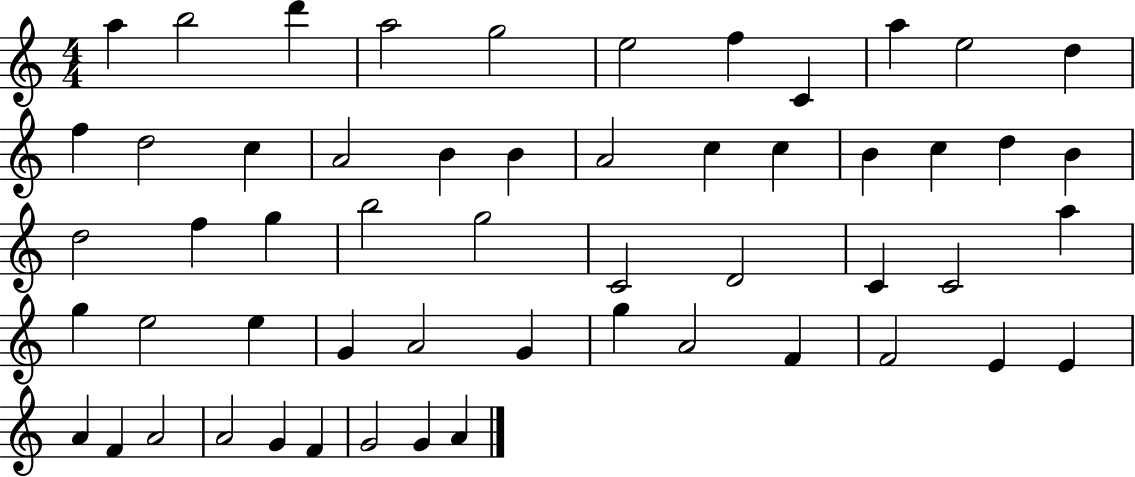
A5/q B5/h D6/q A5/h G5/h E5/h F5/q C4/q A5/q E5/h D5/q F5/q D5/h C5/q A4/h B4/q B4/q A4/h C5/q C5/q B4/q C5/q D5/q B4/q D5/h F5/q G5/q B5/h G5/h C4/h D4/h C4/q C4/h A5/q G5/q E5/h E5/q G4/q A4/h G4/q G5/q A4/h F4/q F4/h E4/q E4/q A4/q F4/q A4/h A4/h G4/q F4/q G4/h G4/q A4/q